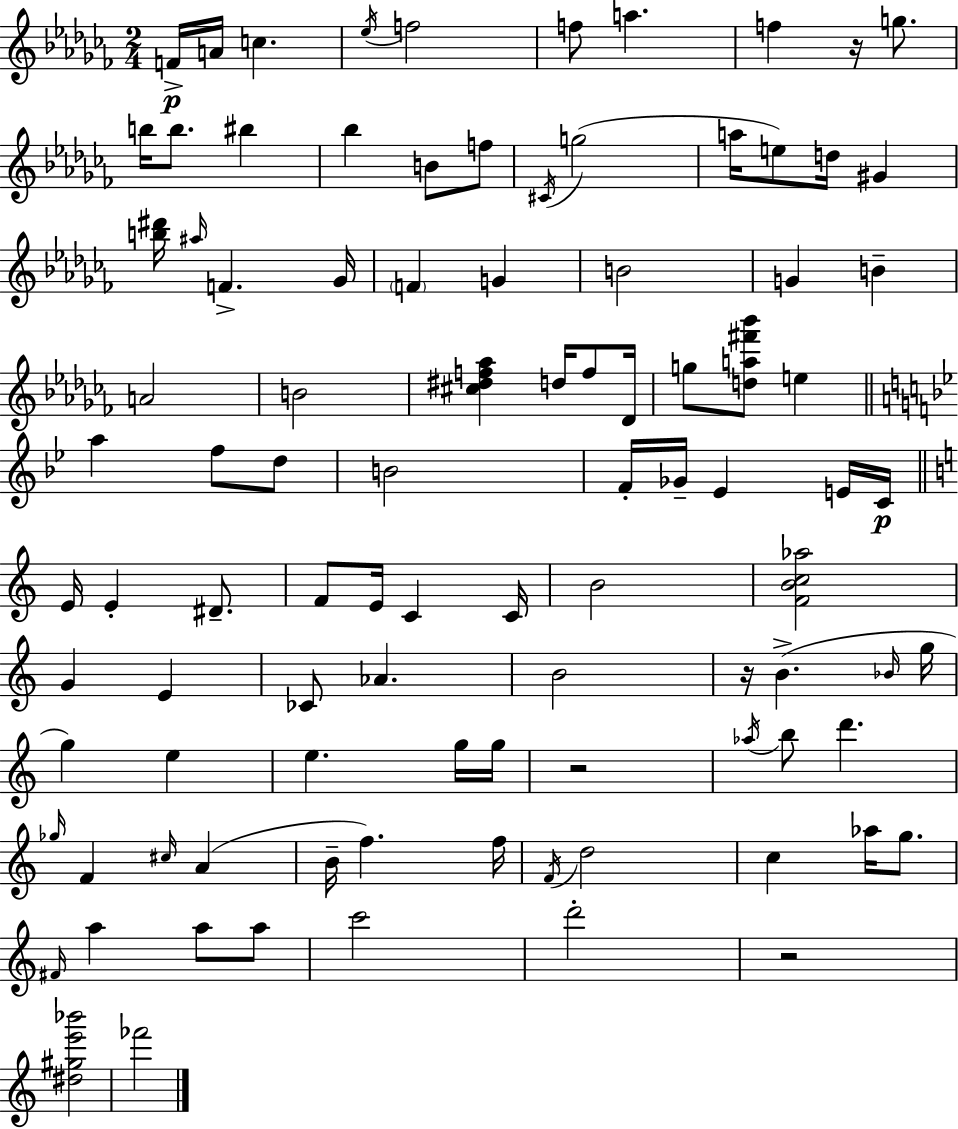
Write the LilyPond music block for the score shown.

{
  \clef treble
  \numericTimeSignature
  \time 2/4
  \key aes \minor
  f'16->\p a'16 c''4. | \acciaccatura { ees''16 } f''2 | f''8 a''4. | f''4 r16 g''8. | \break b''16 b''8. bis''4 | bes''4 b'8 f''8 | \acciaccatura { cis'16 }( g''2 | a''16 e''8) d''16 gis'4 | \break <b'' dis'''>16 \grace { ais''16 } f'4.-> ges'16 | \parenthesize f'4 g'4 | b'2 | g'4 b'4-- | \break a'2 | b'2 | <cis'' dis'' f'' aes''>4 d''16 f''8 des'16 | g''8 <d'' a'' fis''' bes'''>8 e''4 | \break \bar "||" \break \key bes \major a''4 f''8 d''8 | b'2 | f'16-. ges'16-- ees'4 e'16 c'16\p | \bar "||" \break \key c \major e'16 e'4-. dis'8.-- | f'8 e'16 c'4 c'16 | b'2 | <f' b' c'' aes''>2 | \break g'4 e'4 | ces'8 aes'4. | b'2 | r16 b'4.->( \grace { bes'16 } g''16 | \break g''4) e''4 | e''4. g''16 g''16 | r2 | \acciaccatura { aes''16 } b''8 d'''4. | \break \grace { ges''16 } f'4 \grace { cis''16 } a'4( | b'16-- f''4.) f''16 | \acciaccatura { f'16 } d''2 | c''4 aes''16 g''8. | \break \grace { fis'16 } a''4 a''8 a''8 | c'''2 | d'''2-. | r2 | \break <dis'' gis'' e''' bes'''>2 | fes'''2 | \bar "|."
}